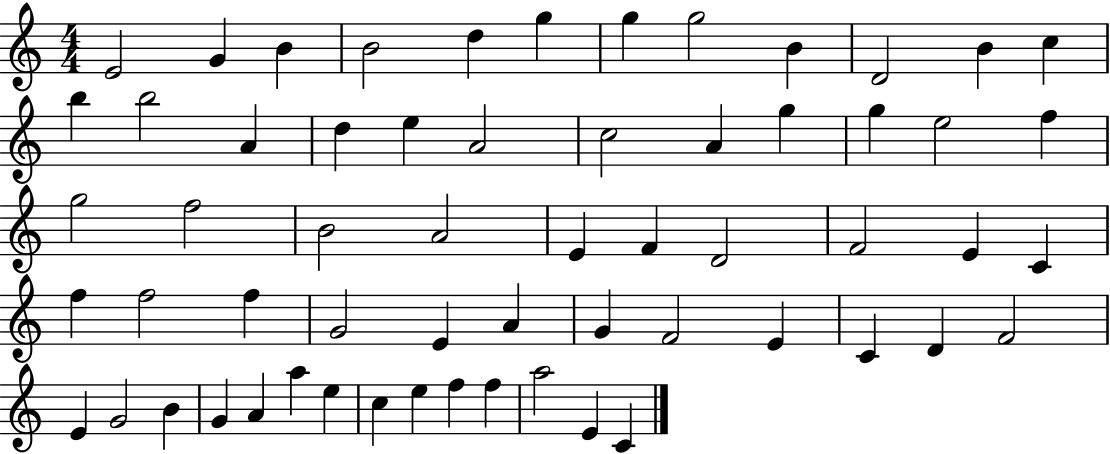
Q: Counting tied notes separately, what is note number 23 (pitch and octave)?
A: E5